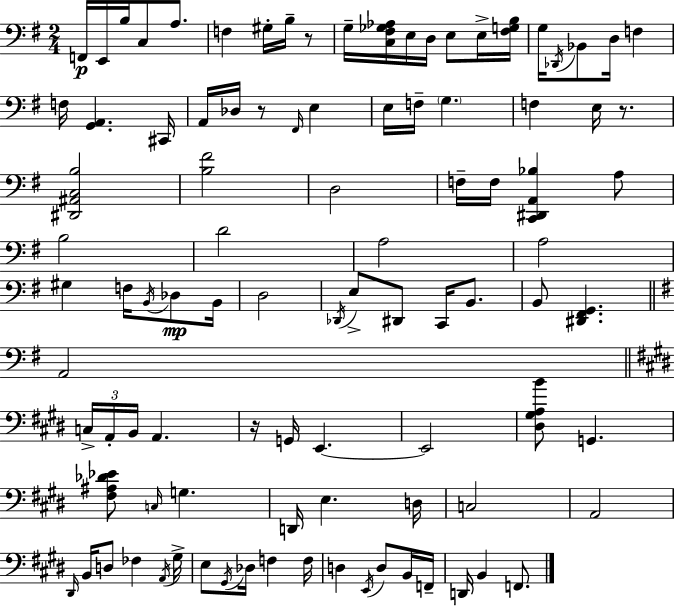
X:1
T:
M:2/4
L:1/8
K:Em clef=bass
!p!=F,,/2 E,,/2 B,/2 C, A,3/2 | =F,2 .^G,/2 !tenuto!B,/2 z | !tenuto!G,/2 [C,F,_G,_A,]/2 E,/2 D,/2 E, !accent!E,/2 [F,=G,B,]/2 | G,/2 {/_D,,/2} _B,, =D,/2 =F,2 |
=F,/2 [G,,A,,]3 ^C,,/2 | A,,/2 _D,/2 z {F,,/2} E,2 | E,/2 !tenuto!=F,/2 G,3 | =F,2 E,/2 z3/2 |
[^D,,^A,,C,B,]4 | [B,F]4 | D,4 | !tenuto!=F,/2 =F,/2 [C,,^D,,A,,_B,]2 A, |
B,4 | D4 | A,4 | A,4 |
^G,2 =F,/2 {/B,,/2} !mp!_D, B,,/2 | D,4 | {/_D,,/2} !accent!E, ^D,, C,,/2 B,,3/2 | B,, [^D,,F,,G,,]3 ||
K:G clef=bass
A,,4 ||
K:E clef=bass
(3!accent!=C,/2 .A,,/2 B,,/2 A,,3 | z/2 =G,,/2 E,,3- | E,,4 | [D,G,A,B] =G,,3 |
[F,^A,_D_E] {=C,/2} =G,3 | =D,,/2 E,3 =D,/2 | =C,4 | A,,4 |
{D,,/2} B,,/2 =D, _F,2 {/A,,/2} !accent!G,/2 | E, {/G,,/2} _D,/2 =F,2 =F,/2 | =D,2 {/E,,/2} =D, B,,/2 !tenuto!=F,,/2 | =D,,/2 B,,2 =F,,3/2 |]